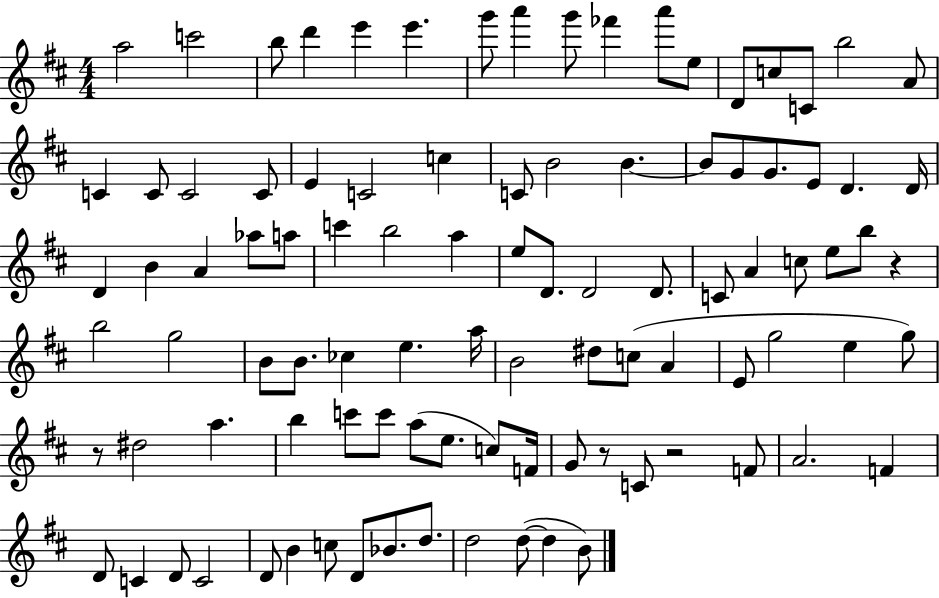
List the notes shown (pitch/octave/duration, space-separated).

A5/h C6/h B5/e D6/q E6/q E6/q. G6/e A6/q G6/e Fb6/q A6/e E5/e D4/e C5/e C4/e B5/h A4/e C4/q C4/e C4/h C4/e E4/q C4/h C5/q C4/e B4/h B4/q. B4/e G4/e G4/e. E4/e D4/q. D4/s D4/q B4/q A4/q Ab5/e A5/e C6/q B5/h A5/q E5/e D4/e. D4/h D4/e. C4/e A4/q C5/e E5/e B5/e R/q B5/h G5/h B4/e B4/e. Cb5/q E5/q. A5/s B4/h D#5/e C5/e A4/q E4/e G5/h E5/q G5/e R/e D#5/h A5/q. B5/q C6/e C6/e A5/e E5/e. C5/e F4/s G4/e R/e C4/e R/h F4/e A4/h. F4/q D4/e C4/q D4/e C4/h D4/e B4/q C5/e D4/e Bb4/e. D5/e. D5/h D5/e D5/q B4/e